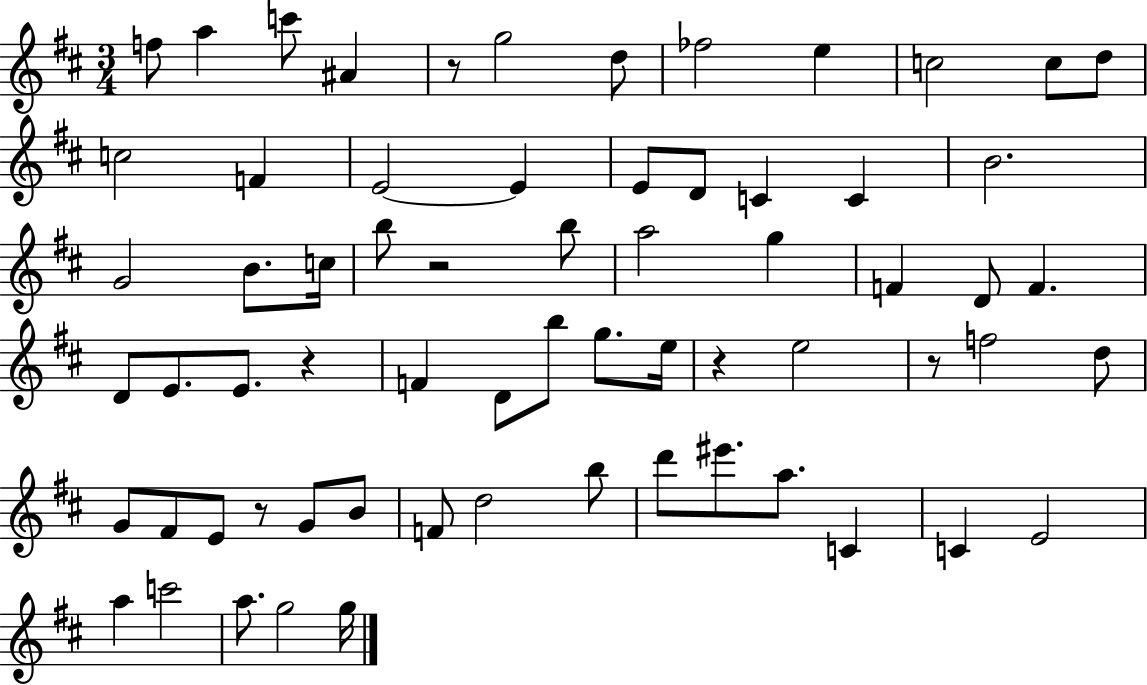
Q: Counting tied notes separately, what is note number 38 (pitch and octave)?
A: E5